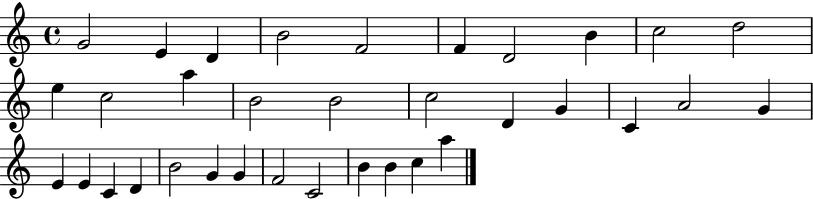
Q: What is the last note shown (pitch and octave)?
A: A5